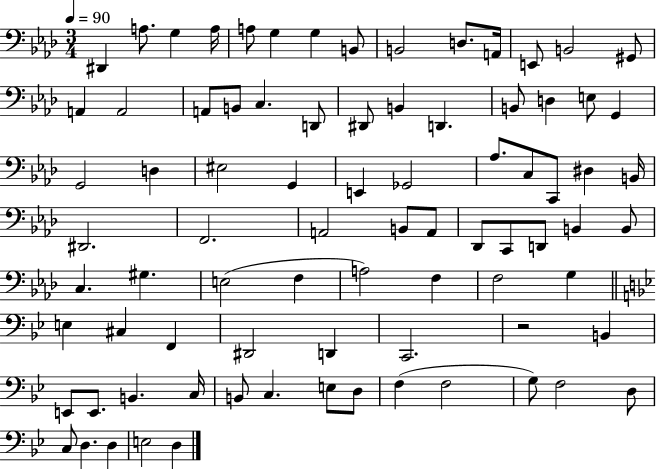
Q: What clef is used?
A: bass